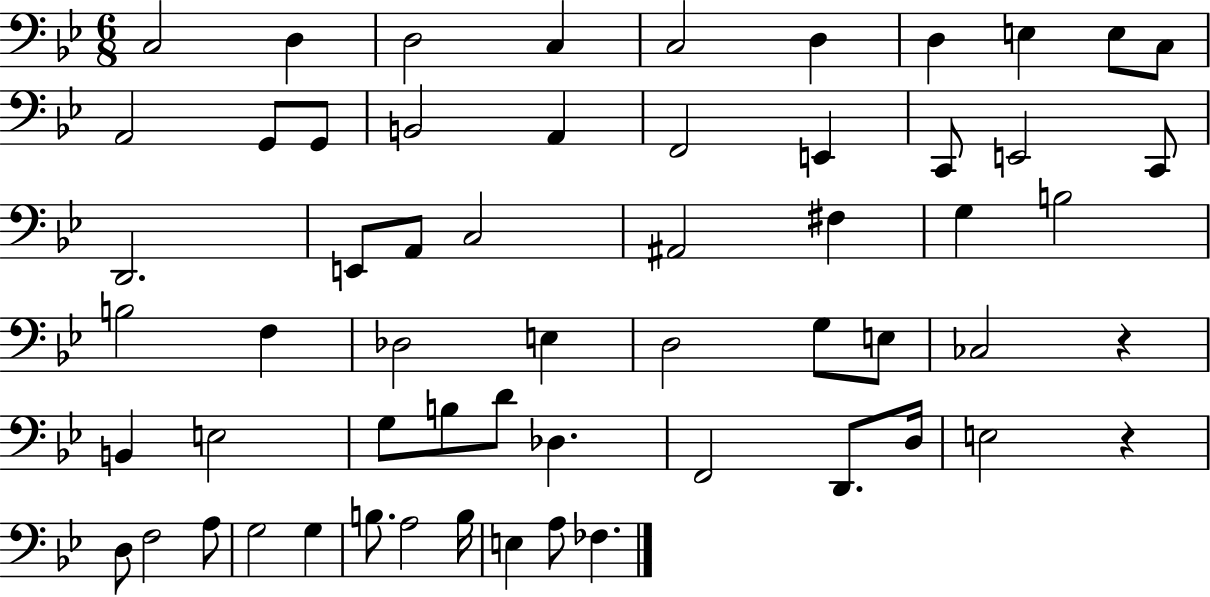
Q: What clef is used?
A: bass